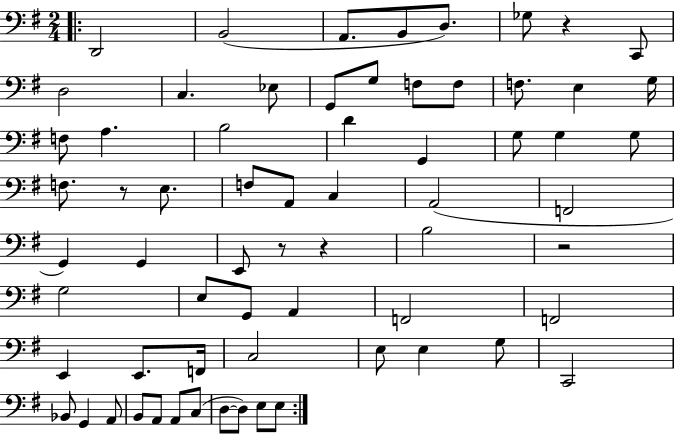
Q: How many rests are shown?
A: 5